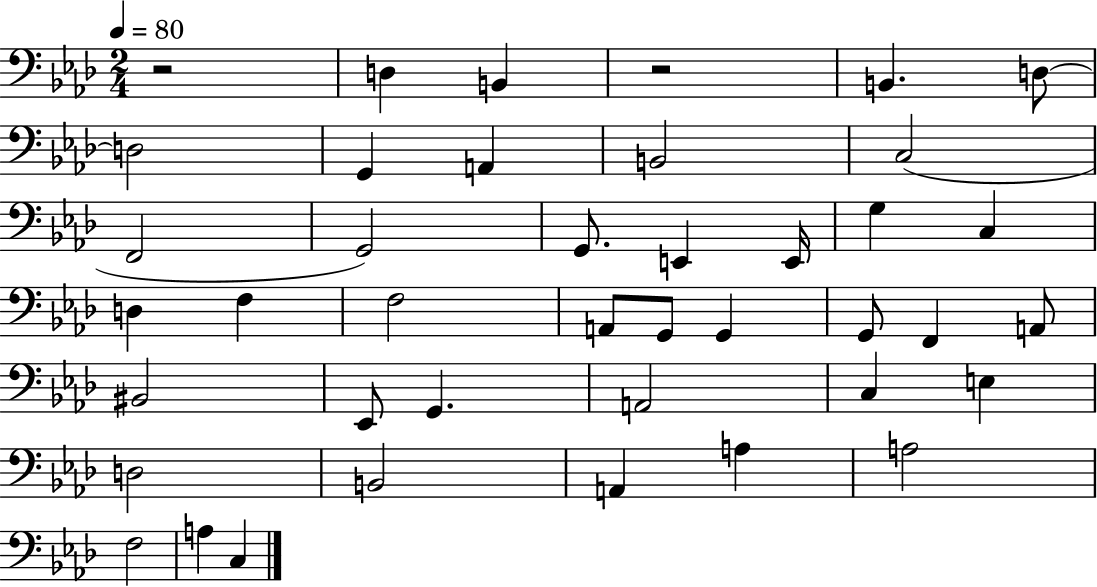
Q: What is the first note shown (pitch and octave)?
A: D3